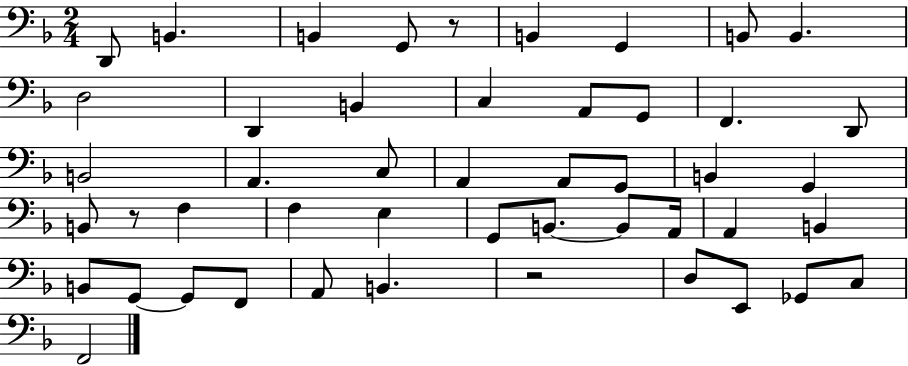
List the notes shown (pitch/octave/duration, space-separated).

D2/e B2/q. B2/q G2/e R/e B2/q G2/q B2/e B2/q. D3/h D2/q B2/q C3/q A2/e G2/e F2/q. D2/e B2/h A2/q. C3/e A2/q A2/e G2/e B2/q G2/q B2/e R/e F3/q F3/q E3/q G2/e B2/e. B2/e A2/s A2/q B2/q B2/e G2/e G2/e F2/e A2/e B2/q. R/h D3/e E2/e Gb2/e C3/e F2/h